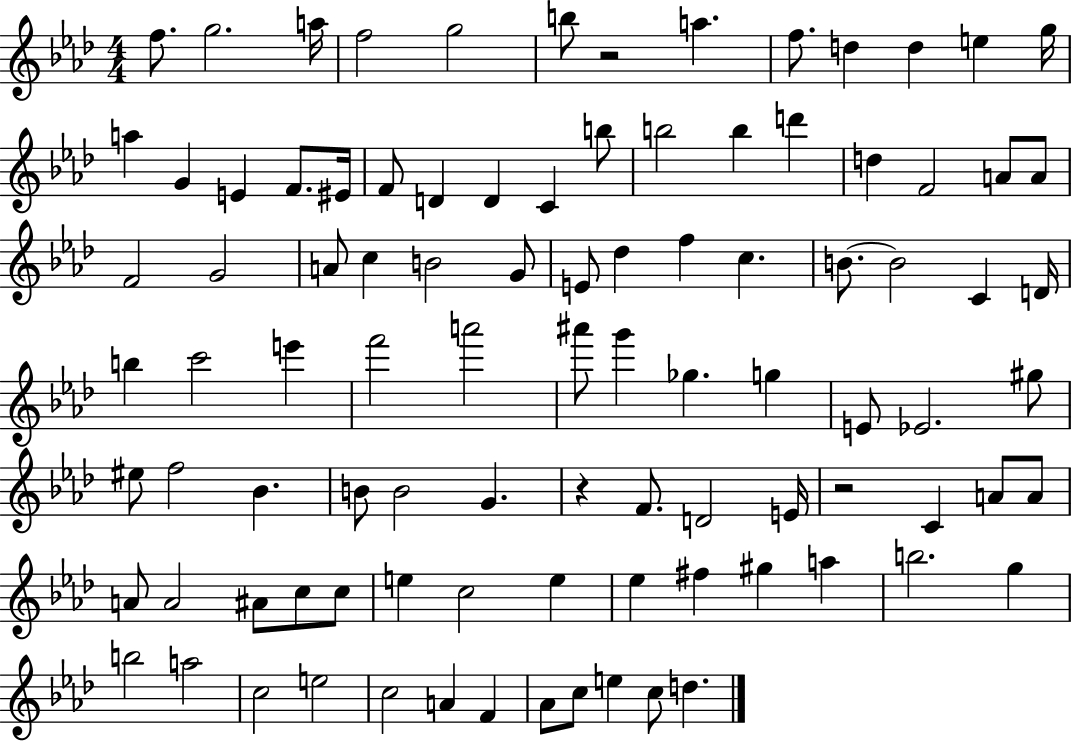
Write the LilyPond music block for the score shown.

{
  \clef treble
  \numericTimeSignature
  \time 4/4
  \key aes \major
  f''8. g''2. a''16 | f''2 g''2 | b''8 r2 a''4. | f''8. d''4 d''4 e''4 g''16 | \break a''4 g'4 e'4 f'8. eis'16 | f'8 d'4 d'4 c'4 b''8 | b''2 b''4 d'''4 | d''4 f'2 a'8 a'8 | \break f'2 g'2 | a'8 c''4 b'2 g'8 | e'8 des''4 f''4 c''4. | b'8.~ b'2 c'4 d'16 | \break b''4 c'''2 e'''4 | f'''2 a'''2 | ais'''8 g'''4 ges''4. g''4 | e'8 ees'2. gis''8 | \break eis''8 f''2 bes'4. | b'8 b'2 g'4. | r4 f'8. d'2 e'16 | r2 c'4 a'8 a'8 | \break a'8 a'2 ais'8 c''8 c''8 | e''4 c''2 e''4 | ees''4 fis''4 gis''4 a''4 | b''2. g''4 | \break b''2 a''2 | c''2 e''2 | c''2 a'4 f'4 | aes'8 c''8 e''4 c''8 d''4. | \break \bar "|."
}